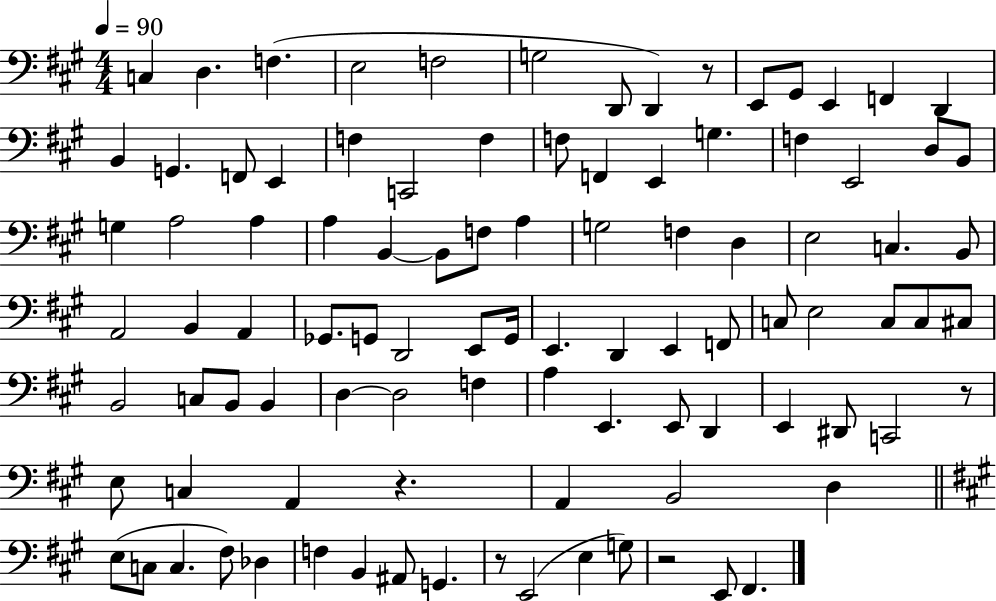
C3/q D3/q. F3/q. E3/h F3/h G3/h D2/e D2/q R/e E2/e G#2/e E2/q F2/q D2/q B2/q G2/q. F2/e E2/q F3/q C2/h F3/q F3/e F2/q E2/q G3/q. F3/q E2/h D3/e B2/e G3/q A3/h A3/q A3/q B2/q B2/e F3/e A3/q G3/h F3/q D3/q E3/h C3/q. B2/e A2/h B2/q A2/q Gb2/e. G2/e D2/h E2/e G2/s E2/q. D2/q E2/q F2/e C3/e E3/h C3/e C3/e C#3/e B2/h C3/e B2/e B2/q D3/q D3/h F3/q A3/q E2/q. E2/e D2/q E2/q D#2/e C2/h R/e E3/e C3/q A2/q R/q. A2/q B2/h D3/q E3/e C3/e C3/q. F#3/e Db3/q F3/q B2/q A#2/e G2/q. R/e E2/h E3/q G3/e R/h E2/e F#2/q.